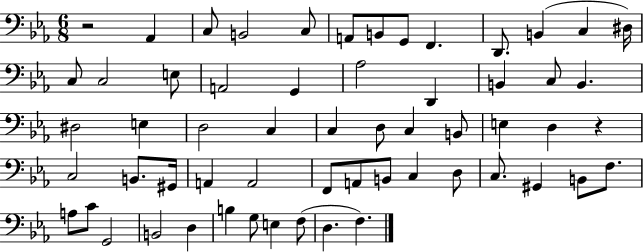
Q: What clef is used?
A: bass